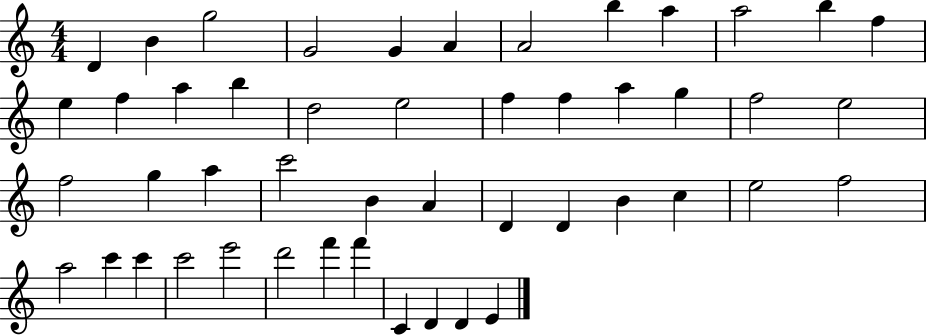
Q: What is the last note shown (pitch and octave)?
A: E4